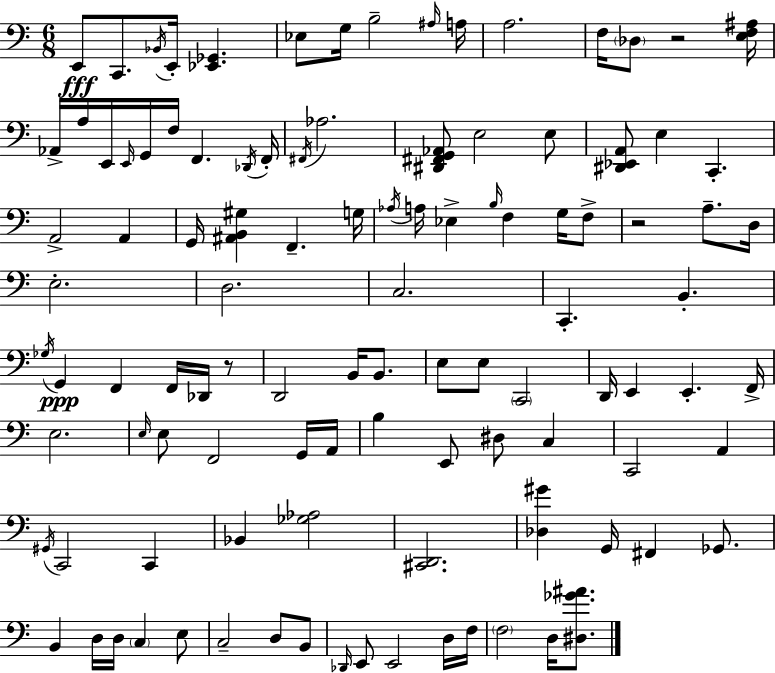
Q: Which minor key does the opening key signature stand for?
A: A minor